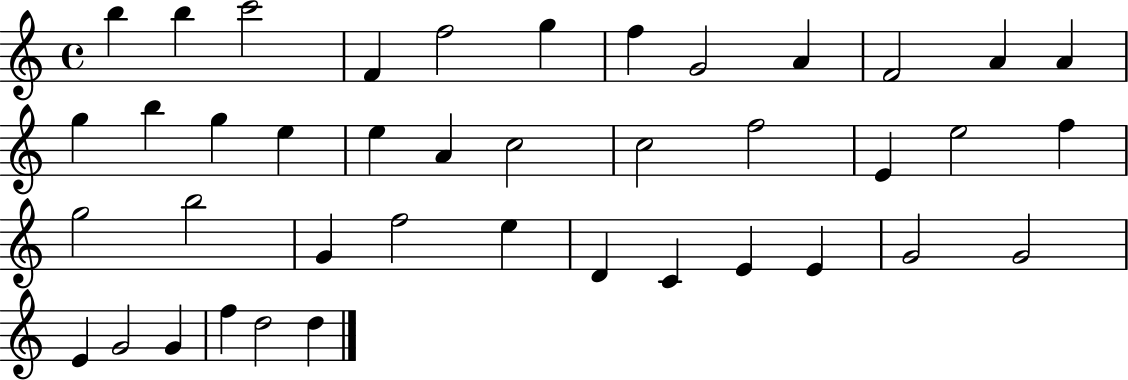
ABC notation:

X:1
T:
M:C
L:1/8
K:C
b2 b2 c'4 | F2 f4 g2 | f2 G4 A2 | F4 A2 A2 |
g2 b2 g2 e2 | e2 A2 c4 | c4 f4 | E2 e4 f2 |
g4 b4 | G2 f4 e2 | D2 C2 E2 E2 | G4 G4 |
E2 G4 G2 | f2 d4 d2 |]